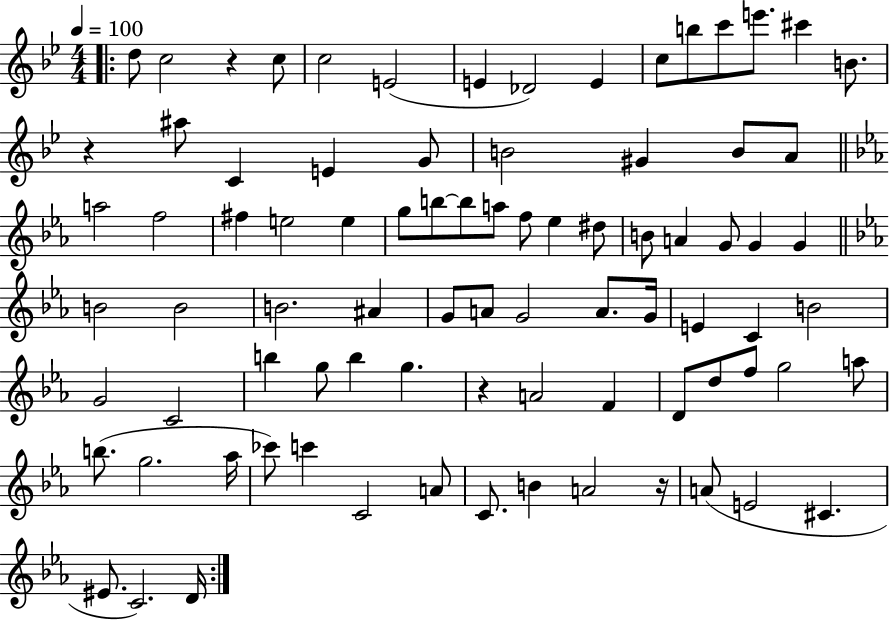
X:1
T:
M:4/4
L:1/8
Q:1/4=100
K:Bb
|: d c4 z2 c | c4 (=E4 | =E2 _D4) =E2 | c =b c' =e'3/2 ^c'2 =B3/2 |
z2 ^a C2 =E2 G | =B4 ^G2 =B A ||
K:Eb
=a4 f4 | ^f2 =e4 =e2 | g =b- =b =a f e2 ^d | =B =A2 G G2 G2 ||
K:Eb
=B4 =B4 | =B6 ^A2 | G =A G4 =A3/2 G/2 | =E2 C2 =B4 |
G4 C4 | =b2 g =b2 g3 | z2 =A4 F2 | D d f g4 =a |
(=b3/2 g6 a/2 | _c') =c'2 =C4 =A | C3/2 =B2 =A4 z/2 | (=A =E4 ^C3 |
^E3/2 C6) D/2 :|